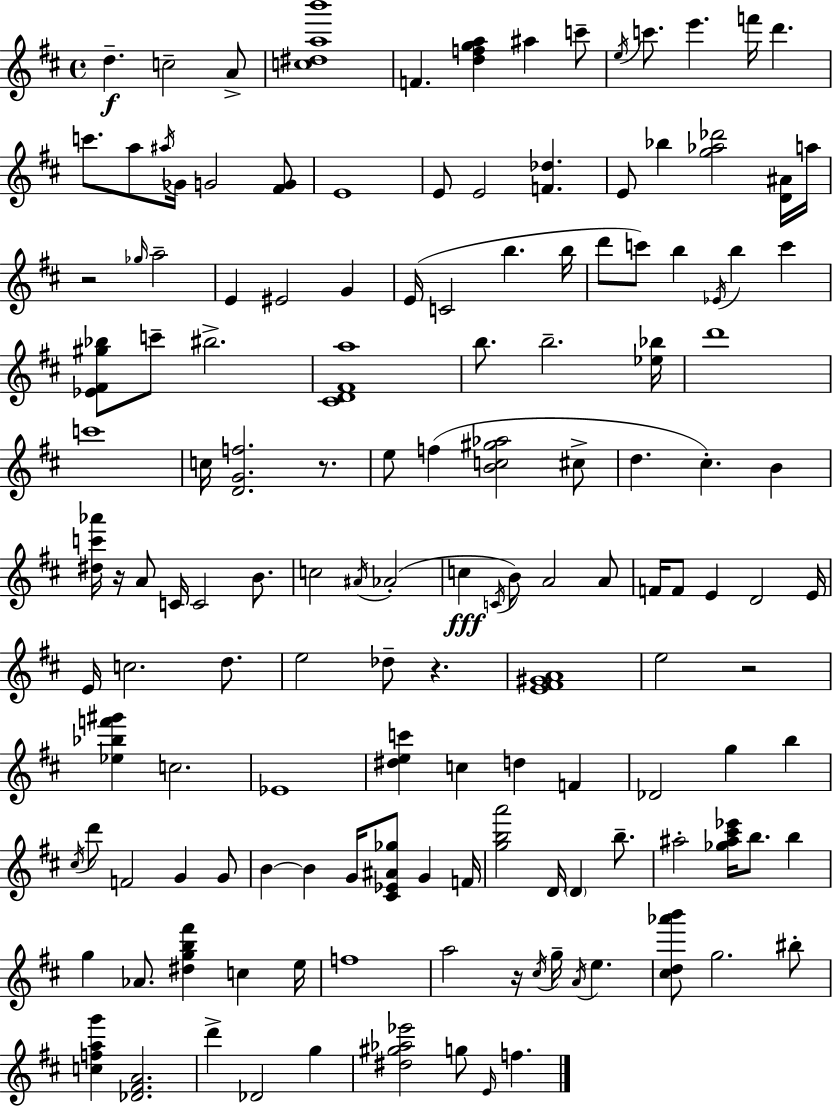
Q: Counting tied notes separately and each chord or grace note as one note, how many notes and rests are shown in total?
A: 144